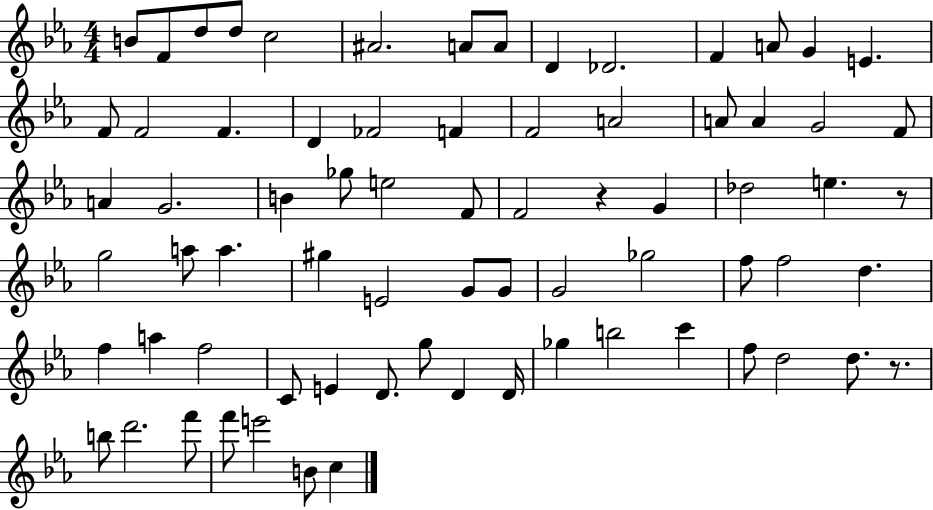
X:1
T:
M:4/4
L:1/8
K:Eb
=B F d d c4 | ^A6 =A =A | D2 _D6 | F2 =A G2 =E3 |
F F4 F3 | D2 _F4 =F2 | F4 =A4 | =A =A2 G4 F |
=A2 G6 | =B2 _g =e4 F | F4 z2 G2 | _d4 =e3 z |
g4 =a =a3 | ^g2 =E4 =G =G | G4 _g4 | f f4 d3 |
f2 =a2 f4 | C =E2 D3/2 g D2 D/2 | _g2 =b4 c'2 | f d4 d3/2 z3/2 |
=b d'6 f' | f' =e'4 =B c2 |]